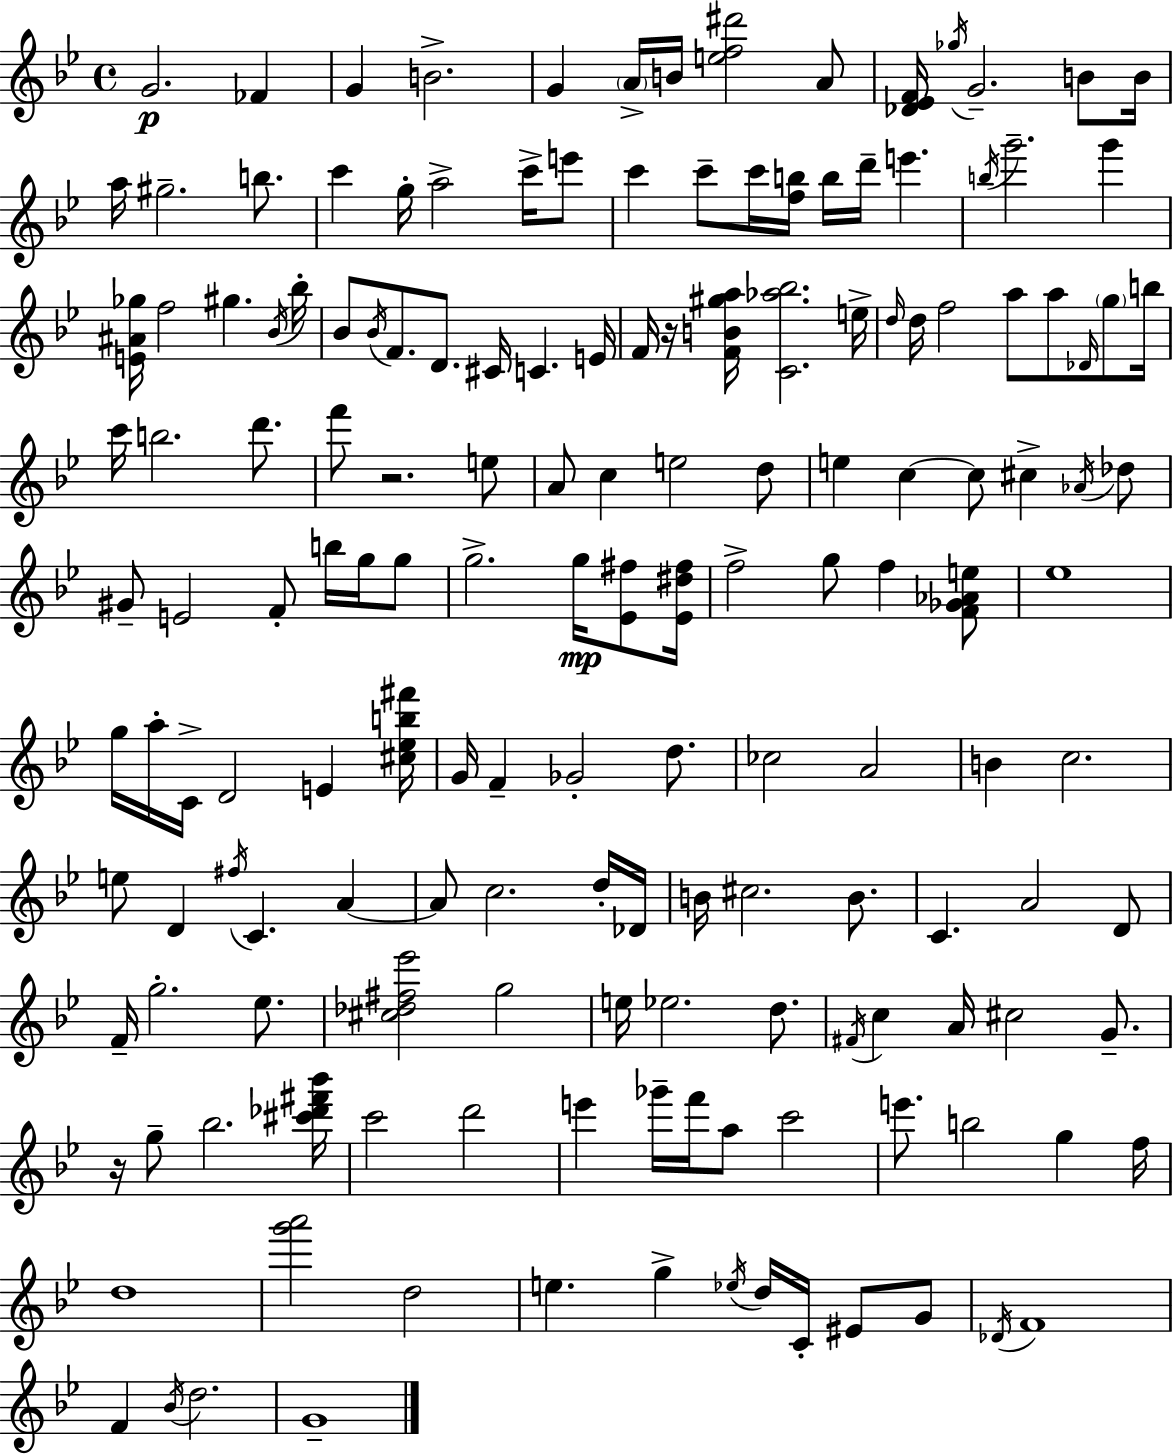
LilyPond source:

{
  \clef treble
  \time 4/4
  \defaultTimeSignature
  \key bes \major
  g'2.\p fes'4 | g'4 b'2.-> | g'4 \parenthesize a'16-> b'16 <e'' f'' dis'''>2 a'8 | <des' ees' f'>16 \acciaccatura { ges''16 } g'2.-- b'8 b'16 | \break a''16 gis''2.-- b''8. | c'''4 g''16-. a''2-> c'''16-> e'''8 | c'''4 c'''8-- c'''16 <f'' b''>16 b''16 d'''16-- e'''4. | \acciaccatura { b''16 } g'''2.-- g'''4 | \break <e' ais' ges''>16 f''2 gis''4. \acciaccatura { bes'16 } bes''16-. | bes'8 \acciaccatura { bes'16 } f'8. d'8. cis'16 c'4. e'16 | f'16 r16 <f' b' gis'' a''>16 <c' aes'' bes''>2. e''16-> | \grace { d''16 } d''16 f''2 a''8 a''8 \grace { des'16 } \parenthesize g''8 b''16 | \break c'''16 b''2. d'''8. | f'''8 r2. e''8 | a'8 c''4 e''2 d''8 | e''4 c''4~ c''8 cis''4-> \acciaccatura { aes'16 } des''8 | \break gis'8-- e'2 f'8-. b''16 g''16 g''8 | g''2.-> g''16\mp <ees' fis''>8 <ees' dis'' fis''>16 | f''2-> g''8 f''4 <f' ges' aes' e''>8 | ees''1 | \break g''16 a''16-. c'16-> d'2 e'4 <cis'' ees'' b'' fis'''>16 | g'16 f'4-- ges'2-. d''8. | ces''2 a'2 | b'4 c''2. | \break e''8 d'4 \acciaccatura { fis''16 } c'4. a'4~ | a'8 c''2. d''16-. des'16 | b'16 cis''2. b'8. | c'4. a'2 d'8 | \break f'16-- g''2.-. ees''8. | <cis'' des'' fis'' ees'''>2 g''2 | e''16 ees''2. d''8. | \acciaccatura { fis'16 } c''4 a'16 cis''2 g'8.-- | \break r16 g''8-- bes''2. <cis''' des''' fis''' bes'''>16 | c'''2 d'''2 | e'''4 ges'''16-- f'''16 a''8 c'''2 | e'''8. b''2 g''4 f''16 | \break d''1 | <g''' a'''>2 d''2 | e''4. g''4-> \acciaccatura { ees''16 } d''16 c'16-. eis'8 g'8 | \acciaccatura { des'16 } f'1 | \break f'4 \acciaccatura { bes'16 } d''2. | g'1-- | \bar "|."
}